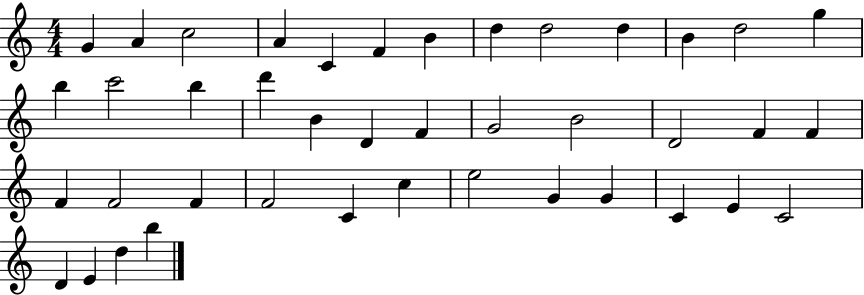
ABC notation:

X:1
T:
M:4/4
L:1/8
K:C
G2 A2 c4 | A2 C2 F2 B2 | d2 d4 d2 | B2 d4 g2 |
b2 c'4 b2 | d'2 B2 D2 F2 | G4 B4 | D4 F2 F2 |
F2 F4 F2 | F4 C2 c2 | e4 G2 G2 | C2 E2 C4 |
D2 E2 d2 b2 |]